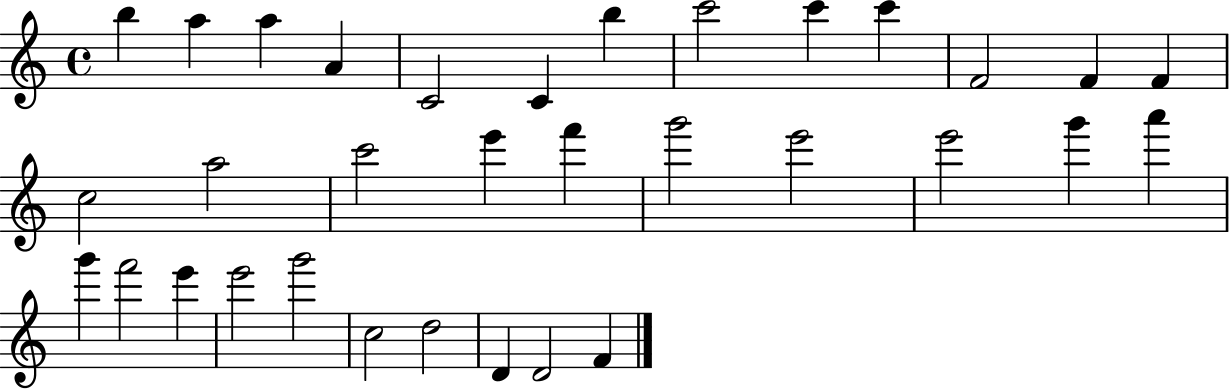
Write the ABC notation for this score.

X:1
T:
M:C
L:1/8
K:C
b2 a2 a2 A2 | C4 C2 b2 | c'4 c'2 c'2 | F4 F2 F2 |
c4 a4 | c'4 e'2 f'2 | g'4 e'4 | e'4 g'2 a'2 |
g'2 f'4 e'2 | e'4 g'4 | c4 d4 | D2 D4 F2 |]